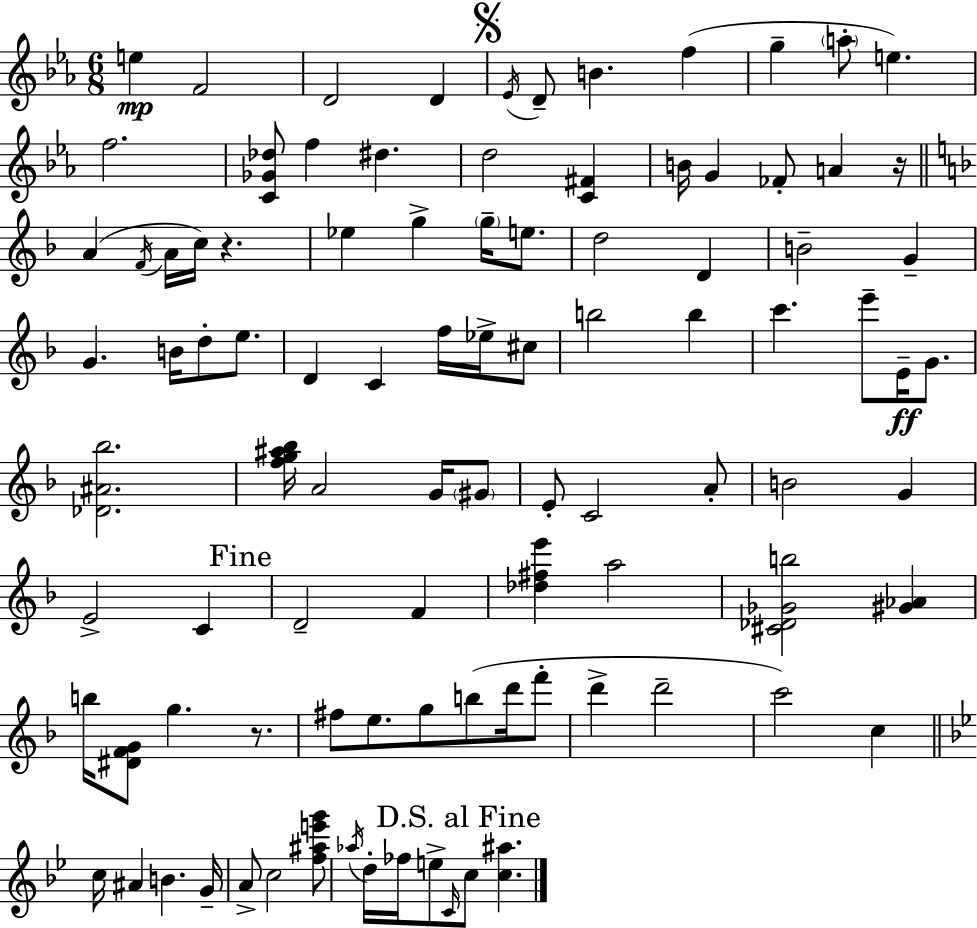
{
  \clef treble
  \numericTimeSignature
  \time 6/8
  \key c \minor
  e''4\mp f'2 | d'2 d'4 | \mark \markup { \musicglyph "scripts.segno" } \acciaccatura { ees'16 } d'8-- b'4. f''4( | g''4-- \parenthesize a''8-. e''4.) | \break f''2. | <c' ges' des''>8 f''4 dis''4. | d''2 <c' fis'>4 | b'16 g'4 fes'8-. a'4 r16 | \break \bar "||" \break \key f \major a'4( \acciaccatura { f'16 } a'16 c''16) r4. | ees''4 g''4-> \parenthesize g''16-- e''8. | d''2 d'4 | b'2-- g'4-- | \break g'4. b'16 d''8-. e''8. | d'4 c'4 f''16 ees''16-> cis''8 | b''2 b''4 | c'''4. e'''8-- e'16--\ff g'8. | \break <des' ais' bes''>2. | <f'' g'' ais'' bes''>16 a'2 g'16 \parenthesize gis'8 | e'8-. c'2 a'8-. | b'2 g'4 | \break e'2-> c'4 | \once \override Score.RehearsalMark.break-visibility = #begin-of-line-invisible \once \override Score.RehearsalMark.self-alignment-X = #RIGHT \mark "Fine" d'2-- f'4 | <des'' fis'' e'''>4 a''2 | <cis' des' ges' b''>2 <gis' aes'>4 | \break b''16 <dis' f' g'>8 g''4. r8. | fis''8 e''8. g''8 b''8( d'''16 f'''8-. | d'''4-> d'''2-- | c'''2) c''4 | \break \bar "||" \break \key bes \major c''16 ais'4 b'4. g'16-- | a'8-> c''2 <f'' ais'' e''' g'''>8 | \acciaccatura { aes''16 } d''16-. fes''16 e''8-> \grace { c'16 } c''8 <c'' ais''>4. | \once \override Score.RehearsalMark.break-visibility = #begin-of-line-invisible \once \override Score.RehearsalMark.self-alignment-X = #RIGHT \mark "D.S. al Fine" \bar "|."
}